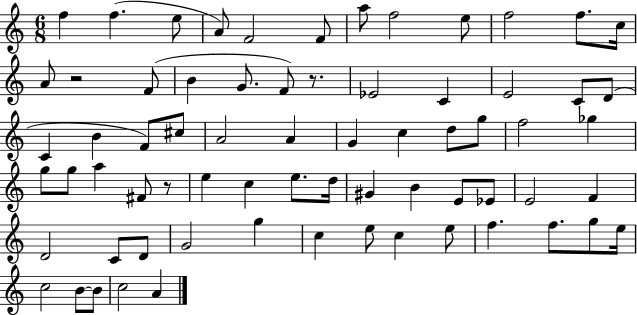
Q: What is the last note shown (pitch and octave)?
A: A4